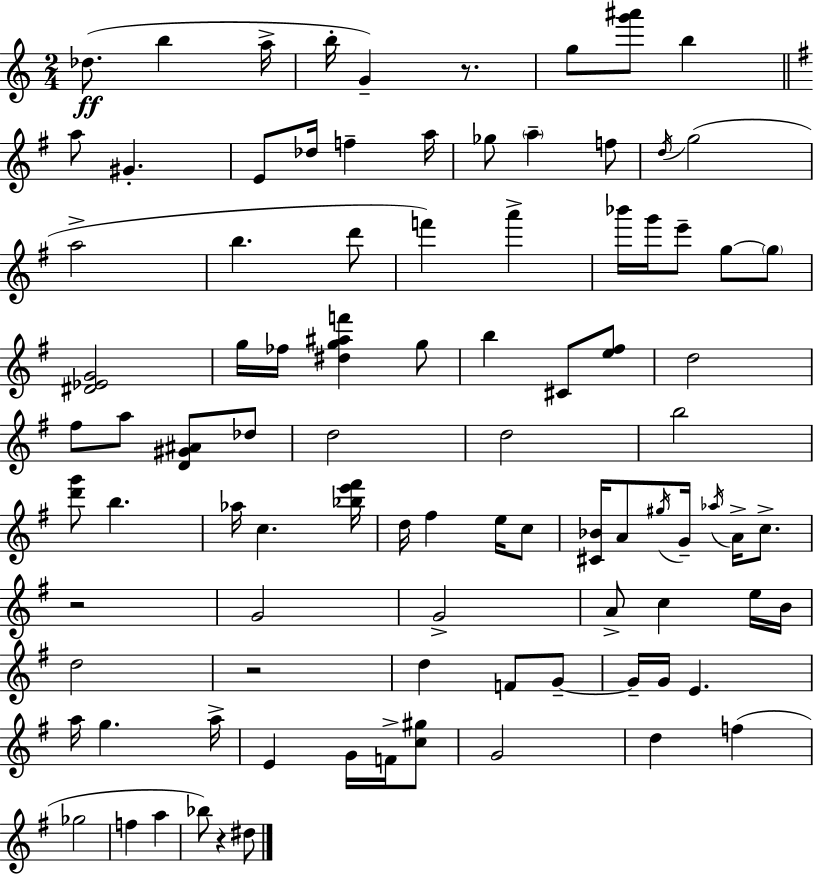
{
  \clef treble
  \numericTimeSignature
  \time 2/4
  \key a \minor
  des''8.(\ff b''4 a''16-> | b''16-. g'4--) r8. | g''8 <g''' ais'''>8 b''4 | \bar "||" \break \key e \minor a''8 gis'4.-. | e'8 des''16 f''4-- a''16 | ges''8 \parenthesize a''4-- f''8 | \acciaccatura { d''16 }( g''2 | \break a''2-> | b''4. d'''8 | f'''4) a'''4-> | bes'''16 g'''16 e'''8-- g''8~ \parenthesize g''8 | \break <dis' ees' g'>2 | g''16 fes''16 <dis'' g'' ais'' f'''>4 g''8 | b''4 cis'8 <e'' fis''>8 | d''2 | \break fis''8 a''8 <d' gis' ais'>8 des''8 | d''2 | d''2 | b''2 | \break <d''' g'''>8 b''4. | aes''16 c''4. <bes'' e''' fis'''>16 | d''16 fis''4 e''16 c''8 | <cis' bes'>16 a'8 \acciaccatura { gis''16 } g'16-- \acciaccatura { aes''16 } a'16-> c''8.-> | \break r2 | g'2 | g'2-> | a'8-> c''4 e''16 b'16 | \break d''2 | r2 | d''4 f'8 g'8--~ | g'16-- g'16 e'4. | \break a''16 g''4. a''16-> | e'4 g'16 f'16-> <c'' gis''>8 | g'2 | d''4 f''4( | \break ges''2 | f''4 a''4 | bes''8) r4 dis''8 | \bar "|."
}